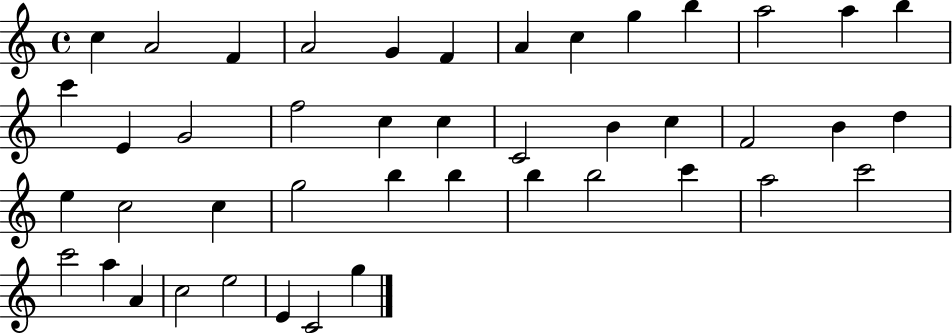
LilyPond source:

{
  \clef treble
  \time 4/4
  \defaultTimeSignature
  \key c \major
  c''4 a'2 f'4 | a'2 g'4 f'4 | a'4 c''4 g''4 b''4 | a''2 a''4 b''4 | \break c'''4 e'4 g'2 | f''2 c''4 c''4 | c'2 b'4 c''4 | f'2 b'4 d''4 | \break e''4 c''2 c''4 | g''2 b''4 b''4 | b''4 b''2 c'''4 | a''2 c'''2 | \break c'''2 a''4 a'4 | c''2 e''2 | e'4 c'2 g''4 | \bar "|."
}